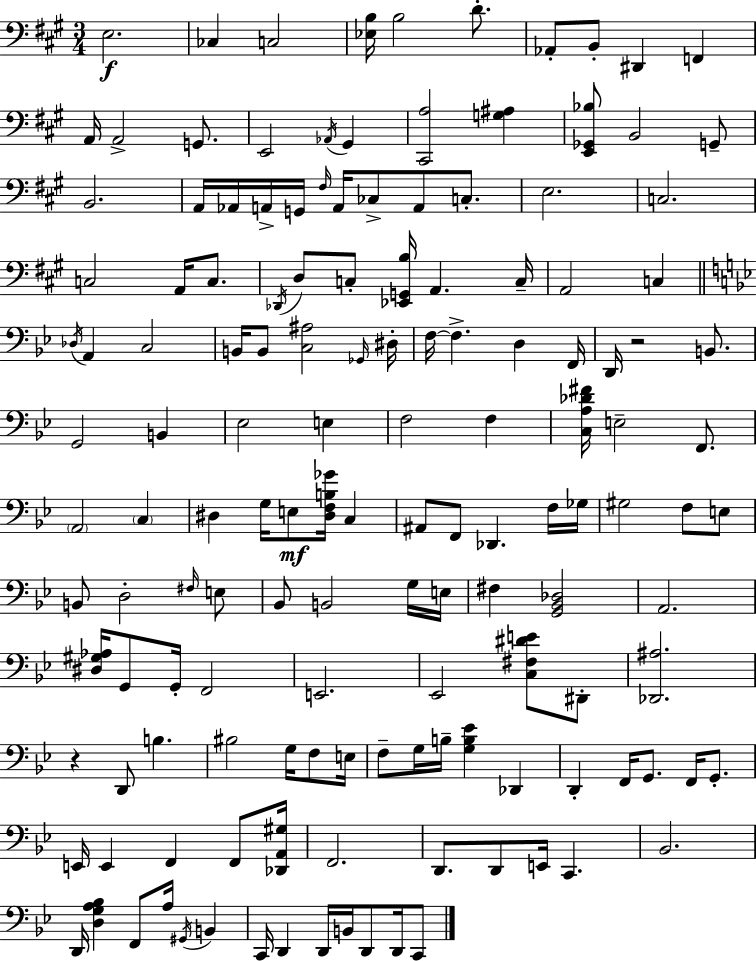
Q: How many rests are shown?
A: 2